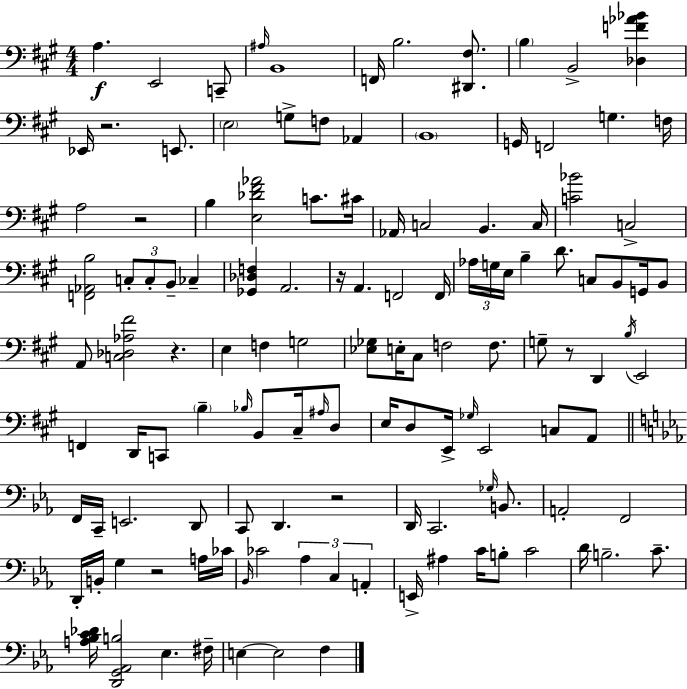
A3/q. E2/h C2/e {A#3/s} B2/w F2/s B3/h. [D#2,F#3]/e. B3/q B2/h [Db3,F4,Ab4,Bb4]/q Eb2/s R/h. E2/e. E3/h G3/e F3/e Ab2/q B2/w G2/s F2/h G3/q. F3/s A3/h R/h B3/q [E3,Db4,F#4,Ab4]/h C4/e. C#4/s Ab2/s C3/h B2/q. C3/s [C4,Bb4]/h C3/h [F2,Ab2,B3]/h 3(C3/e C3/e B2/e) Cb3/q [Gb2,Db3,F3]/q A2/h. R/s A2/q. F2/h F2/s 3(Ab3/s G3/s E3/s) B3/q D4/e. C3/e B2/e G2/s B2/e A2/e [C3,Db3,Ab3,F#4]/h R/q. E3/q F3/q G3/h [Eb3,Gb3]/e E3/s C#3/e F3/h F3/e. G3/e R/e D2/q {B3/s} E2/h F2/q D2/s C2/e B3/q {Bb3/s} B2/e C#3/s {A#3/s} D3/e E3/s D3/e E2/s {Gb3/s} E2/h C3/e A2/e F2/s C2/s E2/h. D2/e C2/e D2/q. R/h D2/s C2/h. {Gb3/s} B2/e. A2/h F2/h D2/s B2/s G3/q R/h A3/s Cb4/s {Bb2/s} Cb4/h 3(Ab3/q C3/q A2/q) E2/s A#3/q C4/s B3/e C4/h D4/s B3/h. C4/e. [A3,Bb3,C4,Db4]/s [D2,G2,Ab2,B3]/h Eb3/q. F#3/s E3/q E3/h F3/q